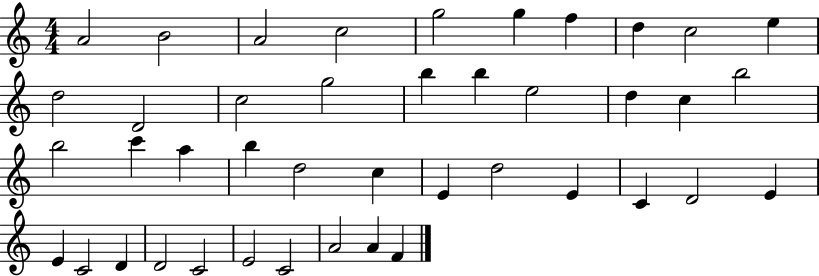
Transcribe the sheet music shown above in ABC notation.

X:1
T:
M:4/4
L:1/8
K:C
A4 B4 | A4 c4 | g4 g2 f2 | d2 c4 e2 |
d4 D4 | c4 g4 | b2 b2 e4 | d2 c2 b4 |
b4 c'2 a2 | b2 d4 c2 | E2 d4 E2 | C2 D4 E2 |
E2 C4 D2 | D4 C4 | E4 C4 | A4 A2 F2 |]